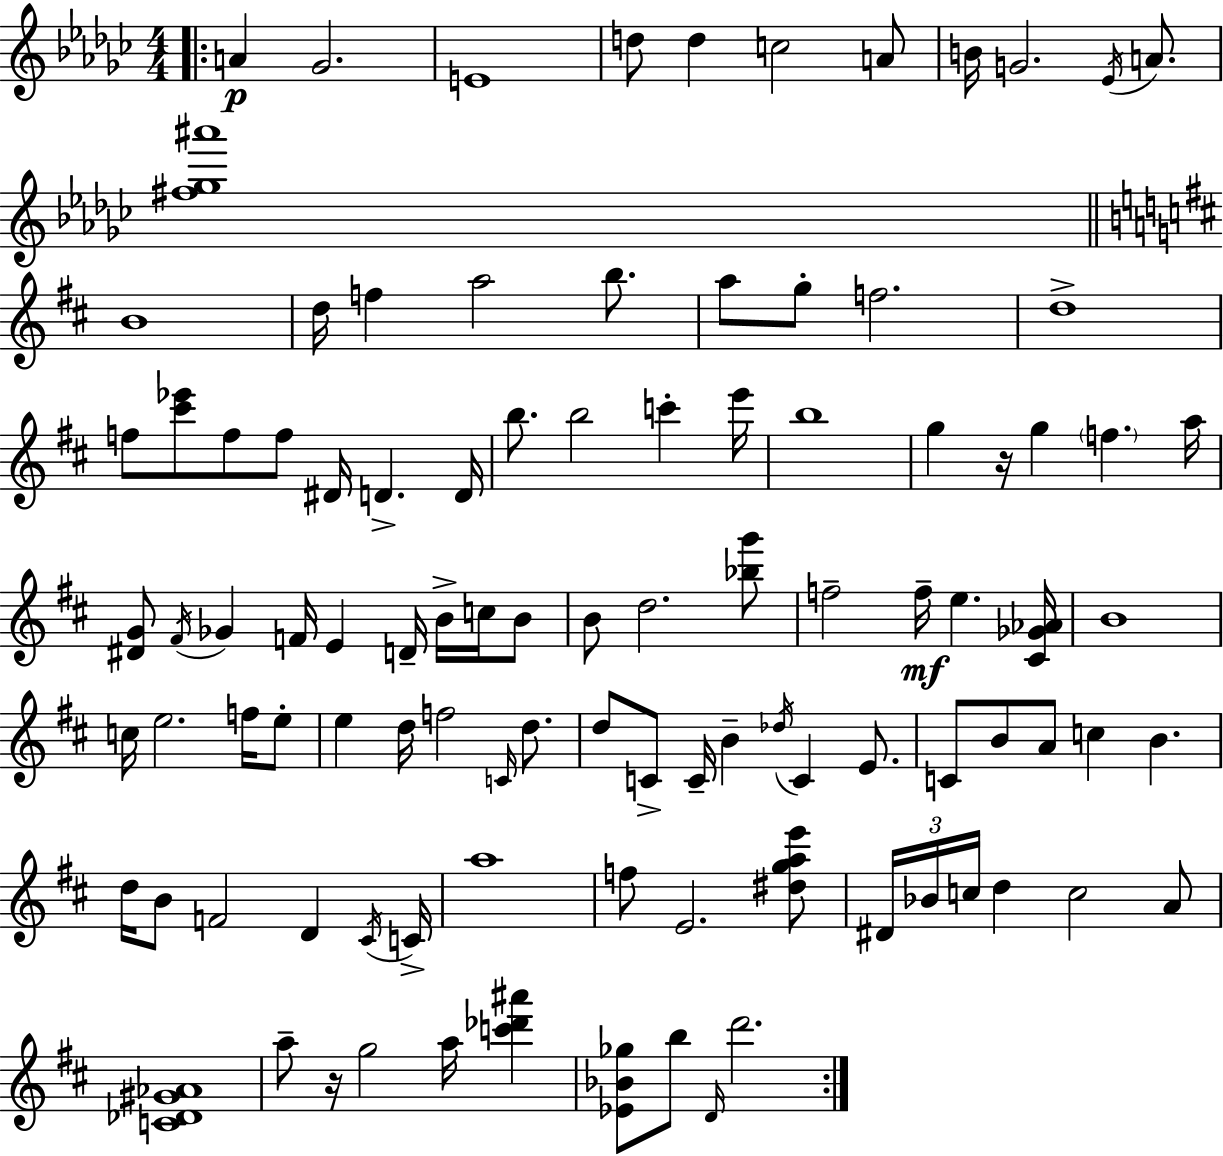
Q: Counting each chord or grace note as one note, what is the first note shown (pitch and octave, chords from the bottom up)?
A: A4